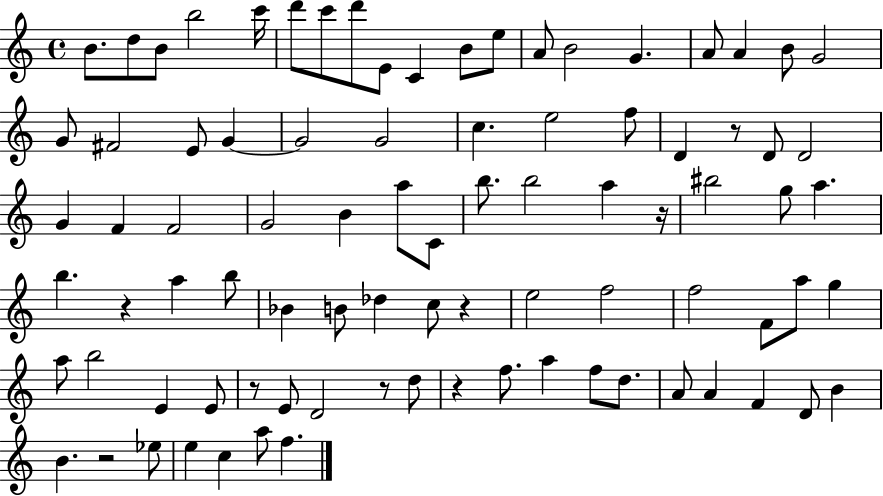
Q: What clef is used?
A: treble